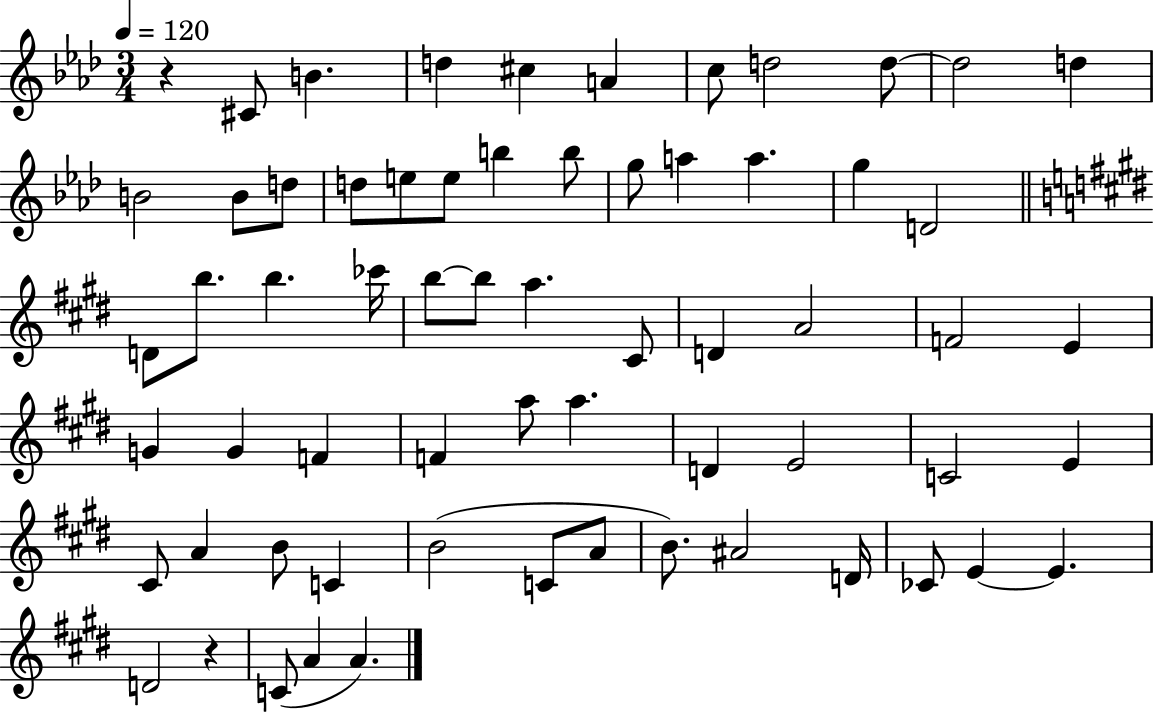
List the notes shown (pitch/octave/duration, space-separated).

R/q C#4/e B4/q. D5/q C#5/q A4/q C5/e D5/h D5/e D5/h D5/q B4/h B4/e D5/e D5/e E5/e E5/e B5/q B5/e G5/e A5/q A5/q. G5/q D4/h D4/e B5/e. B5/q. Cb6/s B5/e B5/e A5/q. C#4/e D4/q A4/h F4/h E4/q G4/q G4/q F4/q F4/q A5/e A5/q. D4/q E4/h C4/h E4/q C#4/e A4/q B4/e C4/q B4/h C4/e A4/e B4/e. A#4/h D4/s Cb4/e E4/q E4/q. D4/h R/q C4/e A4/q A4/q.